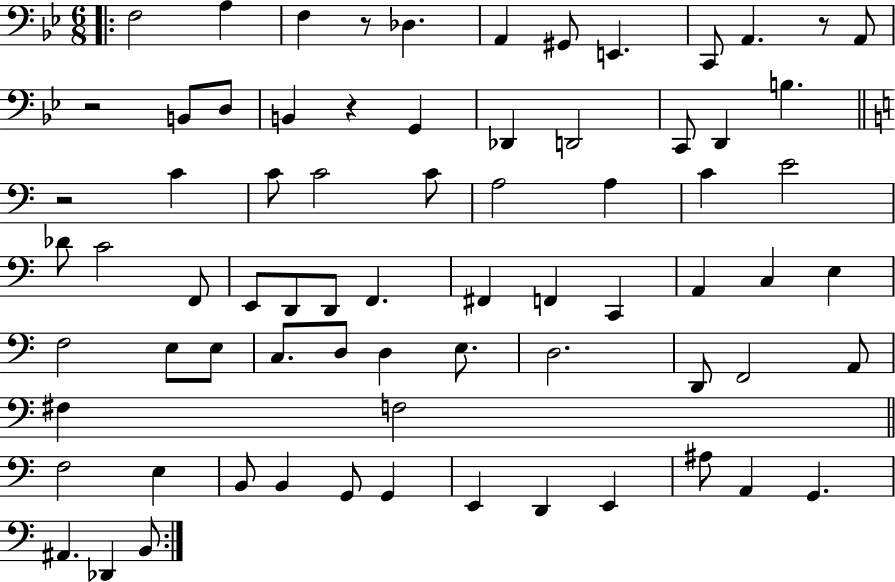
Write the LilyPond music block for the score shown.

{
  \clef bass
  \numericTimeSignature
  \time 6/8
  \key bes \major
  \repeat volta 2 { \bar ".|:" f2 a4 | f4 r8 des4. | a,4 gis,8 e,4. | c,8 a,4. r8 a,8 | \break r2 b,8 d8 | b,4 r4 g,4 | des,4 d,2 | c,8 d,4 b4. | \break \bar "||" \break \key a \minor r2 c'4 | c'8 c'2 c'8 | a2 a4 | c'4 e'2 | \break des'8 c'2 f,8 | e,8 d,8 d,8 f,4. | fis,4 f,4 c,4 | a,4 c4 e4 | \break f2 e8 e8 | c8. d8 d4 e8. | d2. | d,8 f,2 a,8 | \break fis4 f2 | \bar "||" \break \key c \major f2 e4 | b,8 b,4 g,8 g,4 | e,4 d,4 e,4 | ais8 a,4 g,4. | \break ais,4. des,4 b,8 | }
}